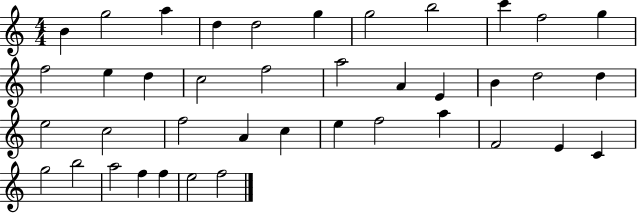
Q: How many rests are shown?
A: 0